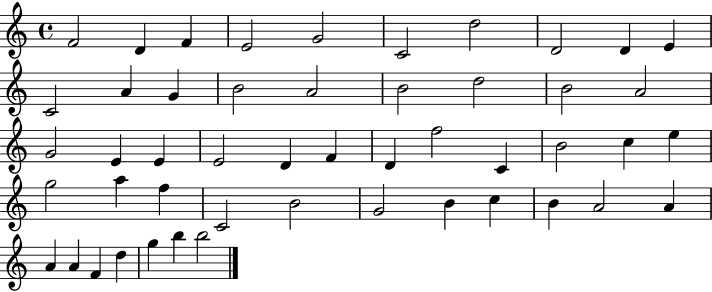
{
  \clef treble
  \time 4/4
  \defaultTimeSignature
  \key c \major
  f'2 d'4 f'4 | e'2 g'2 | c'2 d''2 | d'2 d'4 e'4 | \break c'2 a'4 g'4 | b'2 a'2 | b'2 d''2 | b'2 a'2 | \break g'2 e'4 e'4 | e'2 d'4 f'4 | d'4 f''2 c'4 | b'2 c''4 e''4 | \break g''2 a''4 f''4 | c'2 b'2 | g'2 b'4 c''4 | b'4 a'2 a'4 | \break a'4 a'4 f'4 d''4 | g''4 b''4 b''2 | \bar "|."
}